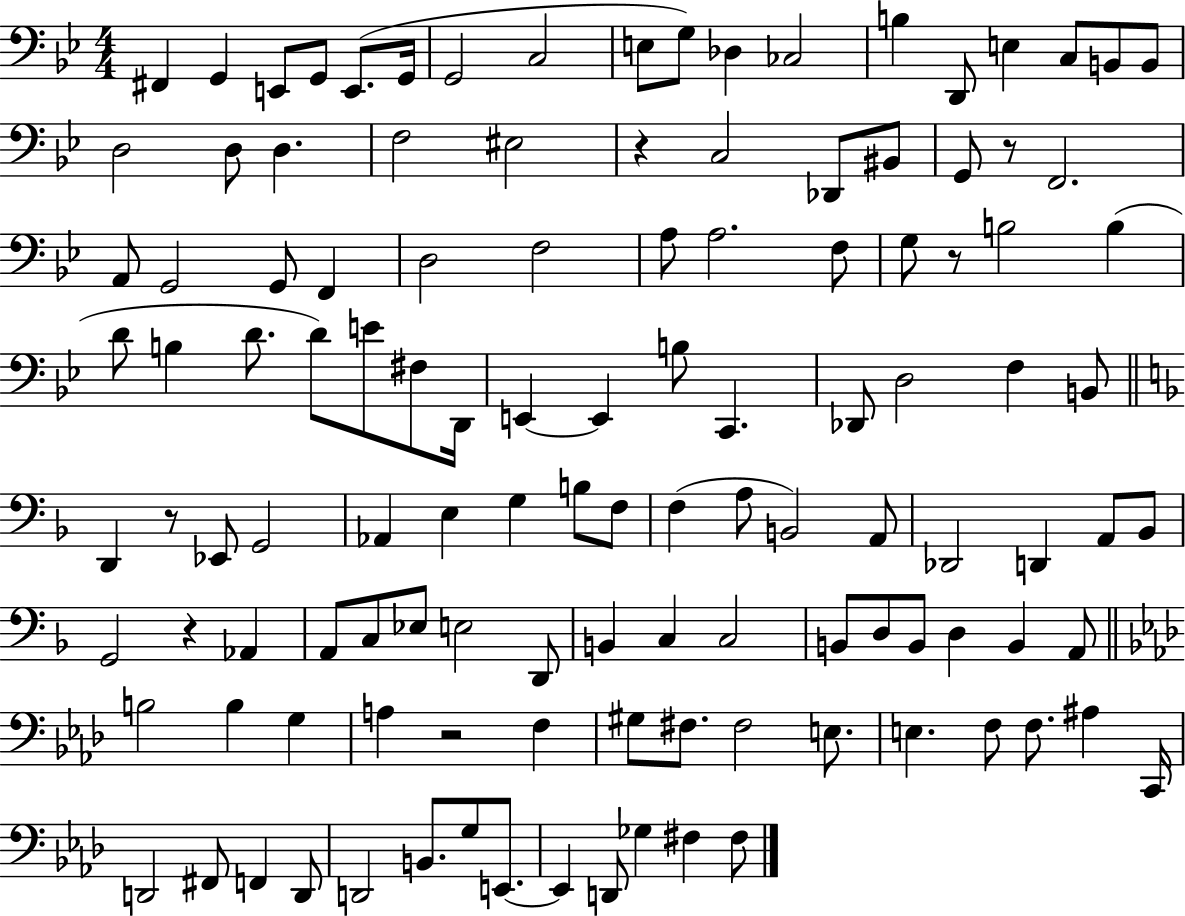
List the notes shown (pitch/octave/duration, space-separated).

F#2/q G2/q E2/e G2/e E2/e. G2/s G2/h C3/h E3/e G3/e Db3/q Cb3/h B3/q D2/e E3/q C3/e B2/e B2/e D3/h D3/e D3/q. F3/h E#3/h R/q C3/h Db2/e B#2/e G2/e R/e F2/h. A2/e G2/h G2/e F2/q D3/h F3/h A3/e A3/h. F3/e G3/e R/e B3/h B3/q D4/e B3/q D4/e. D4/e E4/e F#3/e D2/s E2/q E2/q B3/e C2/q. Db2/e D3/h F3/q B2/e D2/q R/e Eb2/e G2/h Ab2/q E3/q G3/q B3/e F3/e F3/q A3/e B2/h A2/e Db2/h D2/q A2/e Bb2/e G2/h R/q Ab2/q A2/e C3/e Eb3/e E3/h D2/e B2/q C3/q C3/h B2/e D3/e B2/e D3/q B2/q A2/e B3/h B3/q G3/q A3/q R/h F3/q G#3/e F#3/e. F#3/h E3/e. E3/q. F3/e F3/e. A#3/q C2/s D2/h F#2/e F2/q D2/e D2/h B2/e. G3/e E2/e. E2/q D2/e Gb3/q F#3/q F#3/e